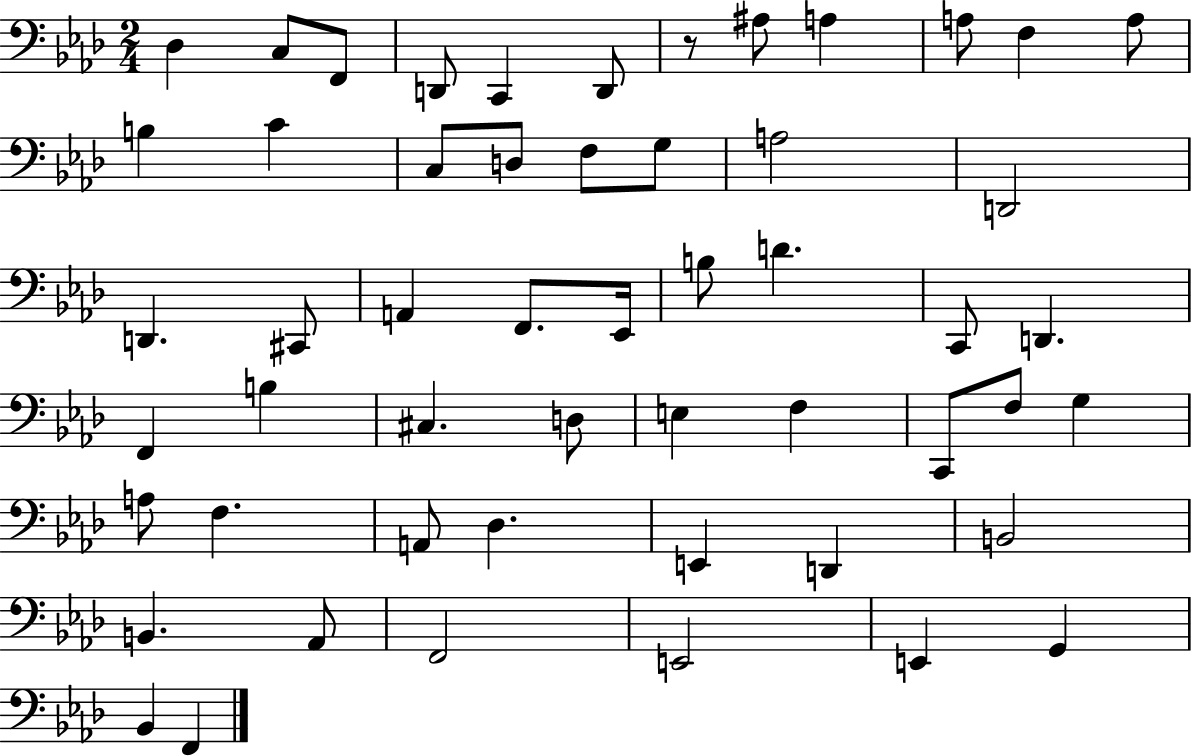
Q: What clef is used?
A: bass